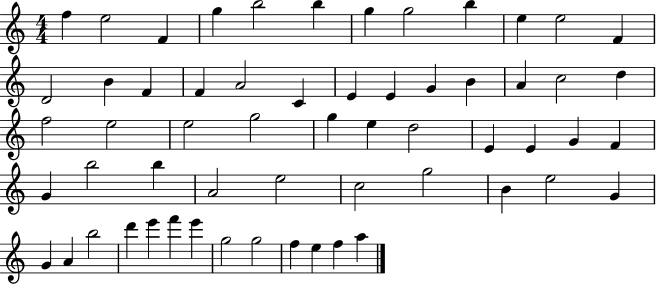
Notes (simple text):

F5/q E5/h F4/q G5/q B5/h B5/q G5/q G5/h B5/q E5/q E5/h F4/q D4/h B4/q F4/q F4/q A4/h C4/q E4/q E4/q G4/q B4/q A4/q C5/h D5/q F5/h E5/h E5/h G5/h G5/q E5/q D5/h E4/q E4/q G4/q F4/q G4/q B5/h B5/q A4/h E5/h C5/h G5/h B4/q E5/h G4/q G4/q A4/q B5/h D6/q E6/q F6/q E6/q G5/h G5/h F5/q E5/q F5/q A5/q